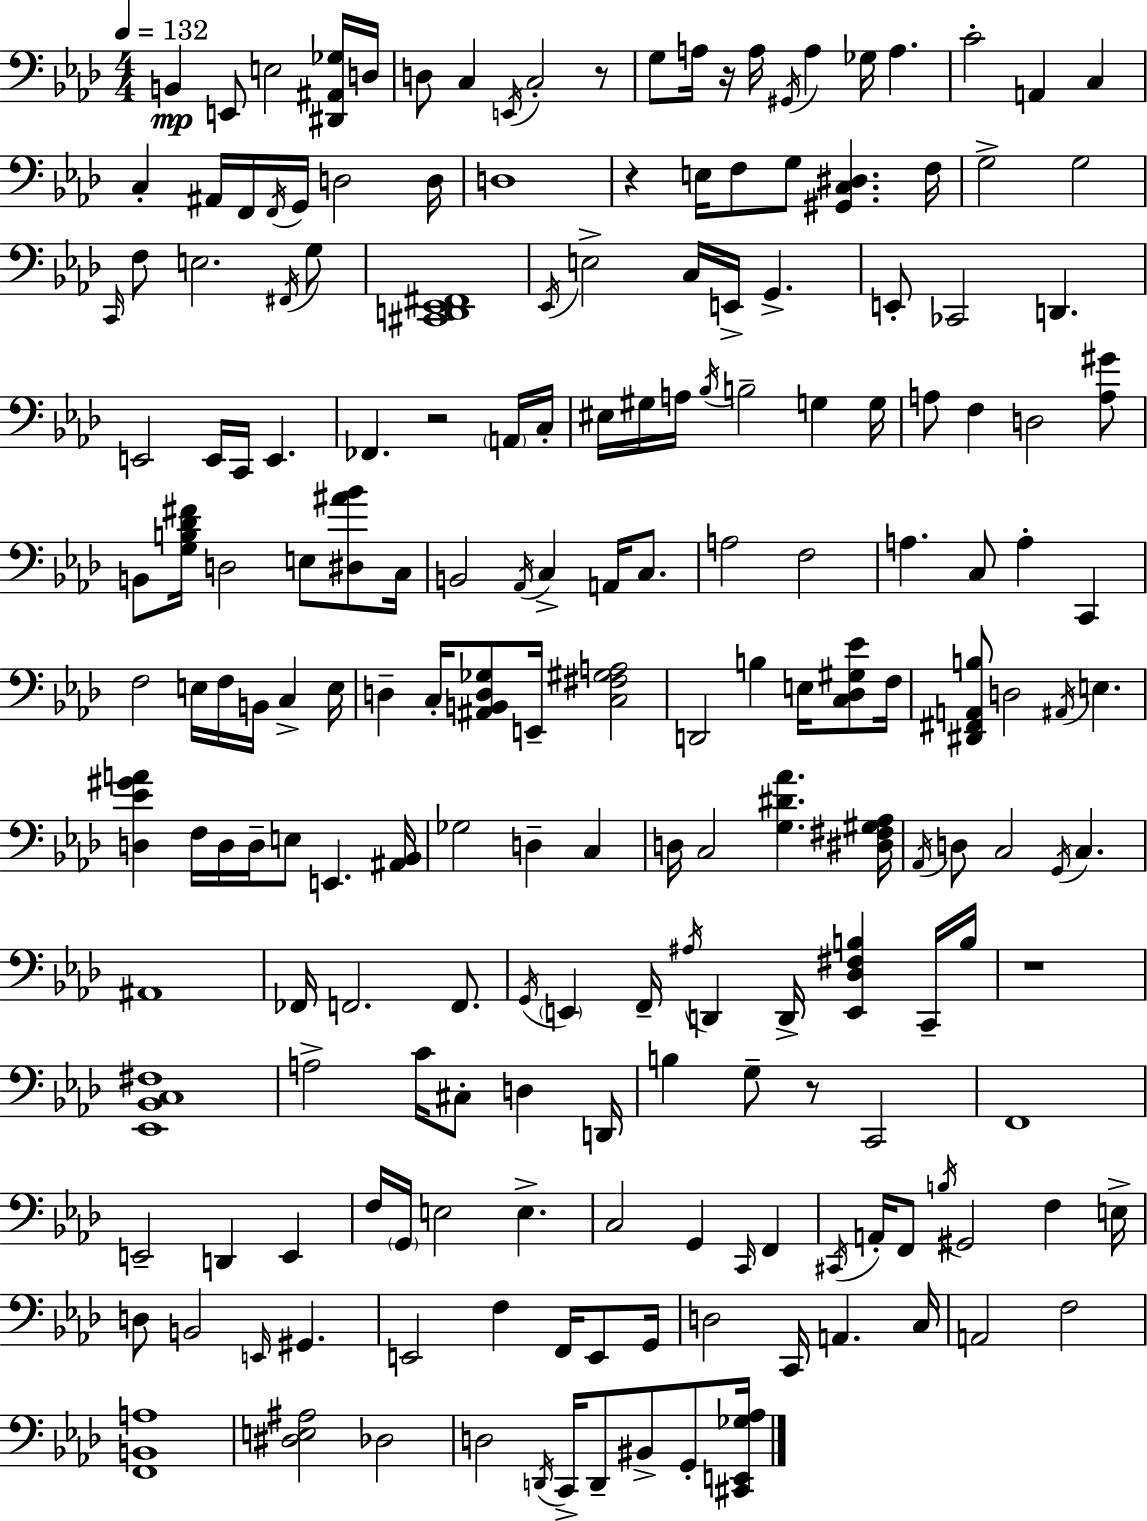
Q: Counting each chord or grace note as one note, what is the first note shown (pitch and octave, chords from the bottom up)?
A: B2